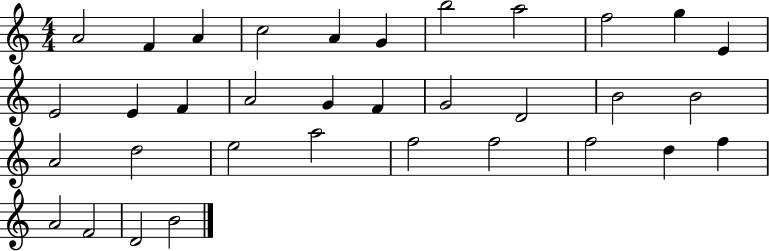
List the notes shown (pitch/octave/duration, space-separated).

A4/h F4/q A4/q C5/h A4/q G4/q B5/h A5/h F5/h G5/q E4/q E4/h E4/q F4/q A4/h G4/q F4/q G4/h D4/h B4/h B4/h A4/h D5/h E5/h A5/h F5/h F5/h F5/h D5/q F5/q A4/h F4/h D4/h B4/h